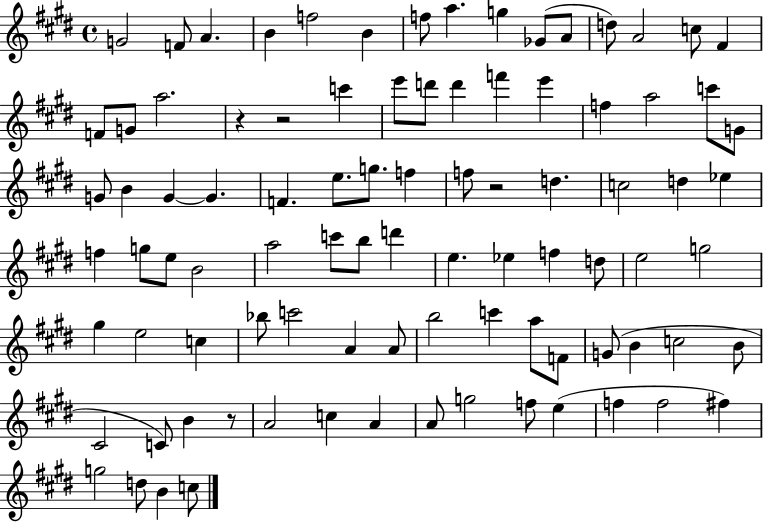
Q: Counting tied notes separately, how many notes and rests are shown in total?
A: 91